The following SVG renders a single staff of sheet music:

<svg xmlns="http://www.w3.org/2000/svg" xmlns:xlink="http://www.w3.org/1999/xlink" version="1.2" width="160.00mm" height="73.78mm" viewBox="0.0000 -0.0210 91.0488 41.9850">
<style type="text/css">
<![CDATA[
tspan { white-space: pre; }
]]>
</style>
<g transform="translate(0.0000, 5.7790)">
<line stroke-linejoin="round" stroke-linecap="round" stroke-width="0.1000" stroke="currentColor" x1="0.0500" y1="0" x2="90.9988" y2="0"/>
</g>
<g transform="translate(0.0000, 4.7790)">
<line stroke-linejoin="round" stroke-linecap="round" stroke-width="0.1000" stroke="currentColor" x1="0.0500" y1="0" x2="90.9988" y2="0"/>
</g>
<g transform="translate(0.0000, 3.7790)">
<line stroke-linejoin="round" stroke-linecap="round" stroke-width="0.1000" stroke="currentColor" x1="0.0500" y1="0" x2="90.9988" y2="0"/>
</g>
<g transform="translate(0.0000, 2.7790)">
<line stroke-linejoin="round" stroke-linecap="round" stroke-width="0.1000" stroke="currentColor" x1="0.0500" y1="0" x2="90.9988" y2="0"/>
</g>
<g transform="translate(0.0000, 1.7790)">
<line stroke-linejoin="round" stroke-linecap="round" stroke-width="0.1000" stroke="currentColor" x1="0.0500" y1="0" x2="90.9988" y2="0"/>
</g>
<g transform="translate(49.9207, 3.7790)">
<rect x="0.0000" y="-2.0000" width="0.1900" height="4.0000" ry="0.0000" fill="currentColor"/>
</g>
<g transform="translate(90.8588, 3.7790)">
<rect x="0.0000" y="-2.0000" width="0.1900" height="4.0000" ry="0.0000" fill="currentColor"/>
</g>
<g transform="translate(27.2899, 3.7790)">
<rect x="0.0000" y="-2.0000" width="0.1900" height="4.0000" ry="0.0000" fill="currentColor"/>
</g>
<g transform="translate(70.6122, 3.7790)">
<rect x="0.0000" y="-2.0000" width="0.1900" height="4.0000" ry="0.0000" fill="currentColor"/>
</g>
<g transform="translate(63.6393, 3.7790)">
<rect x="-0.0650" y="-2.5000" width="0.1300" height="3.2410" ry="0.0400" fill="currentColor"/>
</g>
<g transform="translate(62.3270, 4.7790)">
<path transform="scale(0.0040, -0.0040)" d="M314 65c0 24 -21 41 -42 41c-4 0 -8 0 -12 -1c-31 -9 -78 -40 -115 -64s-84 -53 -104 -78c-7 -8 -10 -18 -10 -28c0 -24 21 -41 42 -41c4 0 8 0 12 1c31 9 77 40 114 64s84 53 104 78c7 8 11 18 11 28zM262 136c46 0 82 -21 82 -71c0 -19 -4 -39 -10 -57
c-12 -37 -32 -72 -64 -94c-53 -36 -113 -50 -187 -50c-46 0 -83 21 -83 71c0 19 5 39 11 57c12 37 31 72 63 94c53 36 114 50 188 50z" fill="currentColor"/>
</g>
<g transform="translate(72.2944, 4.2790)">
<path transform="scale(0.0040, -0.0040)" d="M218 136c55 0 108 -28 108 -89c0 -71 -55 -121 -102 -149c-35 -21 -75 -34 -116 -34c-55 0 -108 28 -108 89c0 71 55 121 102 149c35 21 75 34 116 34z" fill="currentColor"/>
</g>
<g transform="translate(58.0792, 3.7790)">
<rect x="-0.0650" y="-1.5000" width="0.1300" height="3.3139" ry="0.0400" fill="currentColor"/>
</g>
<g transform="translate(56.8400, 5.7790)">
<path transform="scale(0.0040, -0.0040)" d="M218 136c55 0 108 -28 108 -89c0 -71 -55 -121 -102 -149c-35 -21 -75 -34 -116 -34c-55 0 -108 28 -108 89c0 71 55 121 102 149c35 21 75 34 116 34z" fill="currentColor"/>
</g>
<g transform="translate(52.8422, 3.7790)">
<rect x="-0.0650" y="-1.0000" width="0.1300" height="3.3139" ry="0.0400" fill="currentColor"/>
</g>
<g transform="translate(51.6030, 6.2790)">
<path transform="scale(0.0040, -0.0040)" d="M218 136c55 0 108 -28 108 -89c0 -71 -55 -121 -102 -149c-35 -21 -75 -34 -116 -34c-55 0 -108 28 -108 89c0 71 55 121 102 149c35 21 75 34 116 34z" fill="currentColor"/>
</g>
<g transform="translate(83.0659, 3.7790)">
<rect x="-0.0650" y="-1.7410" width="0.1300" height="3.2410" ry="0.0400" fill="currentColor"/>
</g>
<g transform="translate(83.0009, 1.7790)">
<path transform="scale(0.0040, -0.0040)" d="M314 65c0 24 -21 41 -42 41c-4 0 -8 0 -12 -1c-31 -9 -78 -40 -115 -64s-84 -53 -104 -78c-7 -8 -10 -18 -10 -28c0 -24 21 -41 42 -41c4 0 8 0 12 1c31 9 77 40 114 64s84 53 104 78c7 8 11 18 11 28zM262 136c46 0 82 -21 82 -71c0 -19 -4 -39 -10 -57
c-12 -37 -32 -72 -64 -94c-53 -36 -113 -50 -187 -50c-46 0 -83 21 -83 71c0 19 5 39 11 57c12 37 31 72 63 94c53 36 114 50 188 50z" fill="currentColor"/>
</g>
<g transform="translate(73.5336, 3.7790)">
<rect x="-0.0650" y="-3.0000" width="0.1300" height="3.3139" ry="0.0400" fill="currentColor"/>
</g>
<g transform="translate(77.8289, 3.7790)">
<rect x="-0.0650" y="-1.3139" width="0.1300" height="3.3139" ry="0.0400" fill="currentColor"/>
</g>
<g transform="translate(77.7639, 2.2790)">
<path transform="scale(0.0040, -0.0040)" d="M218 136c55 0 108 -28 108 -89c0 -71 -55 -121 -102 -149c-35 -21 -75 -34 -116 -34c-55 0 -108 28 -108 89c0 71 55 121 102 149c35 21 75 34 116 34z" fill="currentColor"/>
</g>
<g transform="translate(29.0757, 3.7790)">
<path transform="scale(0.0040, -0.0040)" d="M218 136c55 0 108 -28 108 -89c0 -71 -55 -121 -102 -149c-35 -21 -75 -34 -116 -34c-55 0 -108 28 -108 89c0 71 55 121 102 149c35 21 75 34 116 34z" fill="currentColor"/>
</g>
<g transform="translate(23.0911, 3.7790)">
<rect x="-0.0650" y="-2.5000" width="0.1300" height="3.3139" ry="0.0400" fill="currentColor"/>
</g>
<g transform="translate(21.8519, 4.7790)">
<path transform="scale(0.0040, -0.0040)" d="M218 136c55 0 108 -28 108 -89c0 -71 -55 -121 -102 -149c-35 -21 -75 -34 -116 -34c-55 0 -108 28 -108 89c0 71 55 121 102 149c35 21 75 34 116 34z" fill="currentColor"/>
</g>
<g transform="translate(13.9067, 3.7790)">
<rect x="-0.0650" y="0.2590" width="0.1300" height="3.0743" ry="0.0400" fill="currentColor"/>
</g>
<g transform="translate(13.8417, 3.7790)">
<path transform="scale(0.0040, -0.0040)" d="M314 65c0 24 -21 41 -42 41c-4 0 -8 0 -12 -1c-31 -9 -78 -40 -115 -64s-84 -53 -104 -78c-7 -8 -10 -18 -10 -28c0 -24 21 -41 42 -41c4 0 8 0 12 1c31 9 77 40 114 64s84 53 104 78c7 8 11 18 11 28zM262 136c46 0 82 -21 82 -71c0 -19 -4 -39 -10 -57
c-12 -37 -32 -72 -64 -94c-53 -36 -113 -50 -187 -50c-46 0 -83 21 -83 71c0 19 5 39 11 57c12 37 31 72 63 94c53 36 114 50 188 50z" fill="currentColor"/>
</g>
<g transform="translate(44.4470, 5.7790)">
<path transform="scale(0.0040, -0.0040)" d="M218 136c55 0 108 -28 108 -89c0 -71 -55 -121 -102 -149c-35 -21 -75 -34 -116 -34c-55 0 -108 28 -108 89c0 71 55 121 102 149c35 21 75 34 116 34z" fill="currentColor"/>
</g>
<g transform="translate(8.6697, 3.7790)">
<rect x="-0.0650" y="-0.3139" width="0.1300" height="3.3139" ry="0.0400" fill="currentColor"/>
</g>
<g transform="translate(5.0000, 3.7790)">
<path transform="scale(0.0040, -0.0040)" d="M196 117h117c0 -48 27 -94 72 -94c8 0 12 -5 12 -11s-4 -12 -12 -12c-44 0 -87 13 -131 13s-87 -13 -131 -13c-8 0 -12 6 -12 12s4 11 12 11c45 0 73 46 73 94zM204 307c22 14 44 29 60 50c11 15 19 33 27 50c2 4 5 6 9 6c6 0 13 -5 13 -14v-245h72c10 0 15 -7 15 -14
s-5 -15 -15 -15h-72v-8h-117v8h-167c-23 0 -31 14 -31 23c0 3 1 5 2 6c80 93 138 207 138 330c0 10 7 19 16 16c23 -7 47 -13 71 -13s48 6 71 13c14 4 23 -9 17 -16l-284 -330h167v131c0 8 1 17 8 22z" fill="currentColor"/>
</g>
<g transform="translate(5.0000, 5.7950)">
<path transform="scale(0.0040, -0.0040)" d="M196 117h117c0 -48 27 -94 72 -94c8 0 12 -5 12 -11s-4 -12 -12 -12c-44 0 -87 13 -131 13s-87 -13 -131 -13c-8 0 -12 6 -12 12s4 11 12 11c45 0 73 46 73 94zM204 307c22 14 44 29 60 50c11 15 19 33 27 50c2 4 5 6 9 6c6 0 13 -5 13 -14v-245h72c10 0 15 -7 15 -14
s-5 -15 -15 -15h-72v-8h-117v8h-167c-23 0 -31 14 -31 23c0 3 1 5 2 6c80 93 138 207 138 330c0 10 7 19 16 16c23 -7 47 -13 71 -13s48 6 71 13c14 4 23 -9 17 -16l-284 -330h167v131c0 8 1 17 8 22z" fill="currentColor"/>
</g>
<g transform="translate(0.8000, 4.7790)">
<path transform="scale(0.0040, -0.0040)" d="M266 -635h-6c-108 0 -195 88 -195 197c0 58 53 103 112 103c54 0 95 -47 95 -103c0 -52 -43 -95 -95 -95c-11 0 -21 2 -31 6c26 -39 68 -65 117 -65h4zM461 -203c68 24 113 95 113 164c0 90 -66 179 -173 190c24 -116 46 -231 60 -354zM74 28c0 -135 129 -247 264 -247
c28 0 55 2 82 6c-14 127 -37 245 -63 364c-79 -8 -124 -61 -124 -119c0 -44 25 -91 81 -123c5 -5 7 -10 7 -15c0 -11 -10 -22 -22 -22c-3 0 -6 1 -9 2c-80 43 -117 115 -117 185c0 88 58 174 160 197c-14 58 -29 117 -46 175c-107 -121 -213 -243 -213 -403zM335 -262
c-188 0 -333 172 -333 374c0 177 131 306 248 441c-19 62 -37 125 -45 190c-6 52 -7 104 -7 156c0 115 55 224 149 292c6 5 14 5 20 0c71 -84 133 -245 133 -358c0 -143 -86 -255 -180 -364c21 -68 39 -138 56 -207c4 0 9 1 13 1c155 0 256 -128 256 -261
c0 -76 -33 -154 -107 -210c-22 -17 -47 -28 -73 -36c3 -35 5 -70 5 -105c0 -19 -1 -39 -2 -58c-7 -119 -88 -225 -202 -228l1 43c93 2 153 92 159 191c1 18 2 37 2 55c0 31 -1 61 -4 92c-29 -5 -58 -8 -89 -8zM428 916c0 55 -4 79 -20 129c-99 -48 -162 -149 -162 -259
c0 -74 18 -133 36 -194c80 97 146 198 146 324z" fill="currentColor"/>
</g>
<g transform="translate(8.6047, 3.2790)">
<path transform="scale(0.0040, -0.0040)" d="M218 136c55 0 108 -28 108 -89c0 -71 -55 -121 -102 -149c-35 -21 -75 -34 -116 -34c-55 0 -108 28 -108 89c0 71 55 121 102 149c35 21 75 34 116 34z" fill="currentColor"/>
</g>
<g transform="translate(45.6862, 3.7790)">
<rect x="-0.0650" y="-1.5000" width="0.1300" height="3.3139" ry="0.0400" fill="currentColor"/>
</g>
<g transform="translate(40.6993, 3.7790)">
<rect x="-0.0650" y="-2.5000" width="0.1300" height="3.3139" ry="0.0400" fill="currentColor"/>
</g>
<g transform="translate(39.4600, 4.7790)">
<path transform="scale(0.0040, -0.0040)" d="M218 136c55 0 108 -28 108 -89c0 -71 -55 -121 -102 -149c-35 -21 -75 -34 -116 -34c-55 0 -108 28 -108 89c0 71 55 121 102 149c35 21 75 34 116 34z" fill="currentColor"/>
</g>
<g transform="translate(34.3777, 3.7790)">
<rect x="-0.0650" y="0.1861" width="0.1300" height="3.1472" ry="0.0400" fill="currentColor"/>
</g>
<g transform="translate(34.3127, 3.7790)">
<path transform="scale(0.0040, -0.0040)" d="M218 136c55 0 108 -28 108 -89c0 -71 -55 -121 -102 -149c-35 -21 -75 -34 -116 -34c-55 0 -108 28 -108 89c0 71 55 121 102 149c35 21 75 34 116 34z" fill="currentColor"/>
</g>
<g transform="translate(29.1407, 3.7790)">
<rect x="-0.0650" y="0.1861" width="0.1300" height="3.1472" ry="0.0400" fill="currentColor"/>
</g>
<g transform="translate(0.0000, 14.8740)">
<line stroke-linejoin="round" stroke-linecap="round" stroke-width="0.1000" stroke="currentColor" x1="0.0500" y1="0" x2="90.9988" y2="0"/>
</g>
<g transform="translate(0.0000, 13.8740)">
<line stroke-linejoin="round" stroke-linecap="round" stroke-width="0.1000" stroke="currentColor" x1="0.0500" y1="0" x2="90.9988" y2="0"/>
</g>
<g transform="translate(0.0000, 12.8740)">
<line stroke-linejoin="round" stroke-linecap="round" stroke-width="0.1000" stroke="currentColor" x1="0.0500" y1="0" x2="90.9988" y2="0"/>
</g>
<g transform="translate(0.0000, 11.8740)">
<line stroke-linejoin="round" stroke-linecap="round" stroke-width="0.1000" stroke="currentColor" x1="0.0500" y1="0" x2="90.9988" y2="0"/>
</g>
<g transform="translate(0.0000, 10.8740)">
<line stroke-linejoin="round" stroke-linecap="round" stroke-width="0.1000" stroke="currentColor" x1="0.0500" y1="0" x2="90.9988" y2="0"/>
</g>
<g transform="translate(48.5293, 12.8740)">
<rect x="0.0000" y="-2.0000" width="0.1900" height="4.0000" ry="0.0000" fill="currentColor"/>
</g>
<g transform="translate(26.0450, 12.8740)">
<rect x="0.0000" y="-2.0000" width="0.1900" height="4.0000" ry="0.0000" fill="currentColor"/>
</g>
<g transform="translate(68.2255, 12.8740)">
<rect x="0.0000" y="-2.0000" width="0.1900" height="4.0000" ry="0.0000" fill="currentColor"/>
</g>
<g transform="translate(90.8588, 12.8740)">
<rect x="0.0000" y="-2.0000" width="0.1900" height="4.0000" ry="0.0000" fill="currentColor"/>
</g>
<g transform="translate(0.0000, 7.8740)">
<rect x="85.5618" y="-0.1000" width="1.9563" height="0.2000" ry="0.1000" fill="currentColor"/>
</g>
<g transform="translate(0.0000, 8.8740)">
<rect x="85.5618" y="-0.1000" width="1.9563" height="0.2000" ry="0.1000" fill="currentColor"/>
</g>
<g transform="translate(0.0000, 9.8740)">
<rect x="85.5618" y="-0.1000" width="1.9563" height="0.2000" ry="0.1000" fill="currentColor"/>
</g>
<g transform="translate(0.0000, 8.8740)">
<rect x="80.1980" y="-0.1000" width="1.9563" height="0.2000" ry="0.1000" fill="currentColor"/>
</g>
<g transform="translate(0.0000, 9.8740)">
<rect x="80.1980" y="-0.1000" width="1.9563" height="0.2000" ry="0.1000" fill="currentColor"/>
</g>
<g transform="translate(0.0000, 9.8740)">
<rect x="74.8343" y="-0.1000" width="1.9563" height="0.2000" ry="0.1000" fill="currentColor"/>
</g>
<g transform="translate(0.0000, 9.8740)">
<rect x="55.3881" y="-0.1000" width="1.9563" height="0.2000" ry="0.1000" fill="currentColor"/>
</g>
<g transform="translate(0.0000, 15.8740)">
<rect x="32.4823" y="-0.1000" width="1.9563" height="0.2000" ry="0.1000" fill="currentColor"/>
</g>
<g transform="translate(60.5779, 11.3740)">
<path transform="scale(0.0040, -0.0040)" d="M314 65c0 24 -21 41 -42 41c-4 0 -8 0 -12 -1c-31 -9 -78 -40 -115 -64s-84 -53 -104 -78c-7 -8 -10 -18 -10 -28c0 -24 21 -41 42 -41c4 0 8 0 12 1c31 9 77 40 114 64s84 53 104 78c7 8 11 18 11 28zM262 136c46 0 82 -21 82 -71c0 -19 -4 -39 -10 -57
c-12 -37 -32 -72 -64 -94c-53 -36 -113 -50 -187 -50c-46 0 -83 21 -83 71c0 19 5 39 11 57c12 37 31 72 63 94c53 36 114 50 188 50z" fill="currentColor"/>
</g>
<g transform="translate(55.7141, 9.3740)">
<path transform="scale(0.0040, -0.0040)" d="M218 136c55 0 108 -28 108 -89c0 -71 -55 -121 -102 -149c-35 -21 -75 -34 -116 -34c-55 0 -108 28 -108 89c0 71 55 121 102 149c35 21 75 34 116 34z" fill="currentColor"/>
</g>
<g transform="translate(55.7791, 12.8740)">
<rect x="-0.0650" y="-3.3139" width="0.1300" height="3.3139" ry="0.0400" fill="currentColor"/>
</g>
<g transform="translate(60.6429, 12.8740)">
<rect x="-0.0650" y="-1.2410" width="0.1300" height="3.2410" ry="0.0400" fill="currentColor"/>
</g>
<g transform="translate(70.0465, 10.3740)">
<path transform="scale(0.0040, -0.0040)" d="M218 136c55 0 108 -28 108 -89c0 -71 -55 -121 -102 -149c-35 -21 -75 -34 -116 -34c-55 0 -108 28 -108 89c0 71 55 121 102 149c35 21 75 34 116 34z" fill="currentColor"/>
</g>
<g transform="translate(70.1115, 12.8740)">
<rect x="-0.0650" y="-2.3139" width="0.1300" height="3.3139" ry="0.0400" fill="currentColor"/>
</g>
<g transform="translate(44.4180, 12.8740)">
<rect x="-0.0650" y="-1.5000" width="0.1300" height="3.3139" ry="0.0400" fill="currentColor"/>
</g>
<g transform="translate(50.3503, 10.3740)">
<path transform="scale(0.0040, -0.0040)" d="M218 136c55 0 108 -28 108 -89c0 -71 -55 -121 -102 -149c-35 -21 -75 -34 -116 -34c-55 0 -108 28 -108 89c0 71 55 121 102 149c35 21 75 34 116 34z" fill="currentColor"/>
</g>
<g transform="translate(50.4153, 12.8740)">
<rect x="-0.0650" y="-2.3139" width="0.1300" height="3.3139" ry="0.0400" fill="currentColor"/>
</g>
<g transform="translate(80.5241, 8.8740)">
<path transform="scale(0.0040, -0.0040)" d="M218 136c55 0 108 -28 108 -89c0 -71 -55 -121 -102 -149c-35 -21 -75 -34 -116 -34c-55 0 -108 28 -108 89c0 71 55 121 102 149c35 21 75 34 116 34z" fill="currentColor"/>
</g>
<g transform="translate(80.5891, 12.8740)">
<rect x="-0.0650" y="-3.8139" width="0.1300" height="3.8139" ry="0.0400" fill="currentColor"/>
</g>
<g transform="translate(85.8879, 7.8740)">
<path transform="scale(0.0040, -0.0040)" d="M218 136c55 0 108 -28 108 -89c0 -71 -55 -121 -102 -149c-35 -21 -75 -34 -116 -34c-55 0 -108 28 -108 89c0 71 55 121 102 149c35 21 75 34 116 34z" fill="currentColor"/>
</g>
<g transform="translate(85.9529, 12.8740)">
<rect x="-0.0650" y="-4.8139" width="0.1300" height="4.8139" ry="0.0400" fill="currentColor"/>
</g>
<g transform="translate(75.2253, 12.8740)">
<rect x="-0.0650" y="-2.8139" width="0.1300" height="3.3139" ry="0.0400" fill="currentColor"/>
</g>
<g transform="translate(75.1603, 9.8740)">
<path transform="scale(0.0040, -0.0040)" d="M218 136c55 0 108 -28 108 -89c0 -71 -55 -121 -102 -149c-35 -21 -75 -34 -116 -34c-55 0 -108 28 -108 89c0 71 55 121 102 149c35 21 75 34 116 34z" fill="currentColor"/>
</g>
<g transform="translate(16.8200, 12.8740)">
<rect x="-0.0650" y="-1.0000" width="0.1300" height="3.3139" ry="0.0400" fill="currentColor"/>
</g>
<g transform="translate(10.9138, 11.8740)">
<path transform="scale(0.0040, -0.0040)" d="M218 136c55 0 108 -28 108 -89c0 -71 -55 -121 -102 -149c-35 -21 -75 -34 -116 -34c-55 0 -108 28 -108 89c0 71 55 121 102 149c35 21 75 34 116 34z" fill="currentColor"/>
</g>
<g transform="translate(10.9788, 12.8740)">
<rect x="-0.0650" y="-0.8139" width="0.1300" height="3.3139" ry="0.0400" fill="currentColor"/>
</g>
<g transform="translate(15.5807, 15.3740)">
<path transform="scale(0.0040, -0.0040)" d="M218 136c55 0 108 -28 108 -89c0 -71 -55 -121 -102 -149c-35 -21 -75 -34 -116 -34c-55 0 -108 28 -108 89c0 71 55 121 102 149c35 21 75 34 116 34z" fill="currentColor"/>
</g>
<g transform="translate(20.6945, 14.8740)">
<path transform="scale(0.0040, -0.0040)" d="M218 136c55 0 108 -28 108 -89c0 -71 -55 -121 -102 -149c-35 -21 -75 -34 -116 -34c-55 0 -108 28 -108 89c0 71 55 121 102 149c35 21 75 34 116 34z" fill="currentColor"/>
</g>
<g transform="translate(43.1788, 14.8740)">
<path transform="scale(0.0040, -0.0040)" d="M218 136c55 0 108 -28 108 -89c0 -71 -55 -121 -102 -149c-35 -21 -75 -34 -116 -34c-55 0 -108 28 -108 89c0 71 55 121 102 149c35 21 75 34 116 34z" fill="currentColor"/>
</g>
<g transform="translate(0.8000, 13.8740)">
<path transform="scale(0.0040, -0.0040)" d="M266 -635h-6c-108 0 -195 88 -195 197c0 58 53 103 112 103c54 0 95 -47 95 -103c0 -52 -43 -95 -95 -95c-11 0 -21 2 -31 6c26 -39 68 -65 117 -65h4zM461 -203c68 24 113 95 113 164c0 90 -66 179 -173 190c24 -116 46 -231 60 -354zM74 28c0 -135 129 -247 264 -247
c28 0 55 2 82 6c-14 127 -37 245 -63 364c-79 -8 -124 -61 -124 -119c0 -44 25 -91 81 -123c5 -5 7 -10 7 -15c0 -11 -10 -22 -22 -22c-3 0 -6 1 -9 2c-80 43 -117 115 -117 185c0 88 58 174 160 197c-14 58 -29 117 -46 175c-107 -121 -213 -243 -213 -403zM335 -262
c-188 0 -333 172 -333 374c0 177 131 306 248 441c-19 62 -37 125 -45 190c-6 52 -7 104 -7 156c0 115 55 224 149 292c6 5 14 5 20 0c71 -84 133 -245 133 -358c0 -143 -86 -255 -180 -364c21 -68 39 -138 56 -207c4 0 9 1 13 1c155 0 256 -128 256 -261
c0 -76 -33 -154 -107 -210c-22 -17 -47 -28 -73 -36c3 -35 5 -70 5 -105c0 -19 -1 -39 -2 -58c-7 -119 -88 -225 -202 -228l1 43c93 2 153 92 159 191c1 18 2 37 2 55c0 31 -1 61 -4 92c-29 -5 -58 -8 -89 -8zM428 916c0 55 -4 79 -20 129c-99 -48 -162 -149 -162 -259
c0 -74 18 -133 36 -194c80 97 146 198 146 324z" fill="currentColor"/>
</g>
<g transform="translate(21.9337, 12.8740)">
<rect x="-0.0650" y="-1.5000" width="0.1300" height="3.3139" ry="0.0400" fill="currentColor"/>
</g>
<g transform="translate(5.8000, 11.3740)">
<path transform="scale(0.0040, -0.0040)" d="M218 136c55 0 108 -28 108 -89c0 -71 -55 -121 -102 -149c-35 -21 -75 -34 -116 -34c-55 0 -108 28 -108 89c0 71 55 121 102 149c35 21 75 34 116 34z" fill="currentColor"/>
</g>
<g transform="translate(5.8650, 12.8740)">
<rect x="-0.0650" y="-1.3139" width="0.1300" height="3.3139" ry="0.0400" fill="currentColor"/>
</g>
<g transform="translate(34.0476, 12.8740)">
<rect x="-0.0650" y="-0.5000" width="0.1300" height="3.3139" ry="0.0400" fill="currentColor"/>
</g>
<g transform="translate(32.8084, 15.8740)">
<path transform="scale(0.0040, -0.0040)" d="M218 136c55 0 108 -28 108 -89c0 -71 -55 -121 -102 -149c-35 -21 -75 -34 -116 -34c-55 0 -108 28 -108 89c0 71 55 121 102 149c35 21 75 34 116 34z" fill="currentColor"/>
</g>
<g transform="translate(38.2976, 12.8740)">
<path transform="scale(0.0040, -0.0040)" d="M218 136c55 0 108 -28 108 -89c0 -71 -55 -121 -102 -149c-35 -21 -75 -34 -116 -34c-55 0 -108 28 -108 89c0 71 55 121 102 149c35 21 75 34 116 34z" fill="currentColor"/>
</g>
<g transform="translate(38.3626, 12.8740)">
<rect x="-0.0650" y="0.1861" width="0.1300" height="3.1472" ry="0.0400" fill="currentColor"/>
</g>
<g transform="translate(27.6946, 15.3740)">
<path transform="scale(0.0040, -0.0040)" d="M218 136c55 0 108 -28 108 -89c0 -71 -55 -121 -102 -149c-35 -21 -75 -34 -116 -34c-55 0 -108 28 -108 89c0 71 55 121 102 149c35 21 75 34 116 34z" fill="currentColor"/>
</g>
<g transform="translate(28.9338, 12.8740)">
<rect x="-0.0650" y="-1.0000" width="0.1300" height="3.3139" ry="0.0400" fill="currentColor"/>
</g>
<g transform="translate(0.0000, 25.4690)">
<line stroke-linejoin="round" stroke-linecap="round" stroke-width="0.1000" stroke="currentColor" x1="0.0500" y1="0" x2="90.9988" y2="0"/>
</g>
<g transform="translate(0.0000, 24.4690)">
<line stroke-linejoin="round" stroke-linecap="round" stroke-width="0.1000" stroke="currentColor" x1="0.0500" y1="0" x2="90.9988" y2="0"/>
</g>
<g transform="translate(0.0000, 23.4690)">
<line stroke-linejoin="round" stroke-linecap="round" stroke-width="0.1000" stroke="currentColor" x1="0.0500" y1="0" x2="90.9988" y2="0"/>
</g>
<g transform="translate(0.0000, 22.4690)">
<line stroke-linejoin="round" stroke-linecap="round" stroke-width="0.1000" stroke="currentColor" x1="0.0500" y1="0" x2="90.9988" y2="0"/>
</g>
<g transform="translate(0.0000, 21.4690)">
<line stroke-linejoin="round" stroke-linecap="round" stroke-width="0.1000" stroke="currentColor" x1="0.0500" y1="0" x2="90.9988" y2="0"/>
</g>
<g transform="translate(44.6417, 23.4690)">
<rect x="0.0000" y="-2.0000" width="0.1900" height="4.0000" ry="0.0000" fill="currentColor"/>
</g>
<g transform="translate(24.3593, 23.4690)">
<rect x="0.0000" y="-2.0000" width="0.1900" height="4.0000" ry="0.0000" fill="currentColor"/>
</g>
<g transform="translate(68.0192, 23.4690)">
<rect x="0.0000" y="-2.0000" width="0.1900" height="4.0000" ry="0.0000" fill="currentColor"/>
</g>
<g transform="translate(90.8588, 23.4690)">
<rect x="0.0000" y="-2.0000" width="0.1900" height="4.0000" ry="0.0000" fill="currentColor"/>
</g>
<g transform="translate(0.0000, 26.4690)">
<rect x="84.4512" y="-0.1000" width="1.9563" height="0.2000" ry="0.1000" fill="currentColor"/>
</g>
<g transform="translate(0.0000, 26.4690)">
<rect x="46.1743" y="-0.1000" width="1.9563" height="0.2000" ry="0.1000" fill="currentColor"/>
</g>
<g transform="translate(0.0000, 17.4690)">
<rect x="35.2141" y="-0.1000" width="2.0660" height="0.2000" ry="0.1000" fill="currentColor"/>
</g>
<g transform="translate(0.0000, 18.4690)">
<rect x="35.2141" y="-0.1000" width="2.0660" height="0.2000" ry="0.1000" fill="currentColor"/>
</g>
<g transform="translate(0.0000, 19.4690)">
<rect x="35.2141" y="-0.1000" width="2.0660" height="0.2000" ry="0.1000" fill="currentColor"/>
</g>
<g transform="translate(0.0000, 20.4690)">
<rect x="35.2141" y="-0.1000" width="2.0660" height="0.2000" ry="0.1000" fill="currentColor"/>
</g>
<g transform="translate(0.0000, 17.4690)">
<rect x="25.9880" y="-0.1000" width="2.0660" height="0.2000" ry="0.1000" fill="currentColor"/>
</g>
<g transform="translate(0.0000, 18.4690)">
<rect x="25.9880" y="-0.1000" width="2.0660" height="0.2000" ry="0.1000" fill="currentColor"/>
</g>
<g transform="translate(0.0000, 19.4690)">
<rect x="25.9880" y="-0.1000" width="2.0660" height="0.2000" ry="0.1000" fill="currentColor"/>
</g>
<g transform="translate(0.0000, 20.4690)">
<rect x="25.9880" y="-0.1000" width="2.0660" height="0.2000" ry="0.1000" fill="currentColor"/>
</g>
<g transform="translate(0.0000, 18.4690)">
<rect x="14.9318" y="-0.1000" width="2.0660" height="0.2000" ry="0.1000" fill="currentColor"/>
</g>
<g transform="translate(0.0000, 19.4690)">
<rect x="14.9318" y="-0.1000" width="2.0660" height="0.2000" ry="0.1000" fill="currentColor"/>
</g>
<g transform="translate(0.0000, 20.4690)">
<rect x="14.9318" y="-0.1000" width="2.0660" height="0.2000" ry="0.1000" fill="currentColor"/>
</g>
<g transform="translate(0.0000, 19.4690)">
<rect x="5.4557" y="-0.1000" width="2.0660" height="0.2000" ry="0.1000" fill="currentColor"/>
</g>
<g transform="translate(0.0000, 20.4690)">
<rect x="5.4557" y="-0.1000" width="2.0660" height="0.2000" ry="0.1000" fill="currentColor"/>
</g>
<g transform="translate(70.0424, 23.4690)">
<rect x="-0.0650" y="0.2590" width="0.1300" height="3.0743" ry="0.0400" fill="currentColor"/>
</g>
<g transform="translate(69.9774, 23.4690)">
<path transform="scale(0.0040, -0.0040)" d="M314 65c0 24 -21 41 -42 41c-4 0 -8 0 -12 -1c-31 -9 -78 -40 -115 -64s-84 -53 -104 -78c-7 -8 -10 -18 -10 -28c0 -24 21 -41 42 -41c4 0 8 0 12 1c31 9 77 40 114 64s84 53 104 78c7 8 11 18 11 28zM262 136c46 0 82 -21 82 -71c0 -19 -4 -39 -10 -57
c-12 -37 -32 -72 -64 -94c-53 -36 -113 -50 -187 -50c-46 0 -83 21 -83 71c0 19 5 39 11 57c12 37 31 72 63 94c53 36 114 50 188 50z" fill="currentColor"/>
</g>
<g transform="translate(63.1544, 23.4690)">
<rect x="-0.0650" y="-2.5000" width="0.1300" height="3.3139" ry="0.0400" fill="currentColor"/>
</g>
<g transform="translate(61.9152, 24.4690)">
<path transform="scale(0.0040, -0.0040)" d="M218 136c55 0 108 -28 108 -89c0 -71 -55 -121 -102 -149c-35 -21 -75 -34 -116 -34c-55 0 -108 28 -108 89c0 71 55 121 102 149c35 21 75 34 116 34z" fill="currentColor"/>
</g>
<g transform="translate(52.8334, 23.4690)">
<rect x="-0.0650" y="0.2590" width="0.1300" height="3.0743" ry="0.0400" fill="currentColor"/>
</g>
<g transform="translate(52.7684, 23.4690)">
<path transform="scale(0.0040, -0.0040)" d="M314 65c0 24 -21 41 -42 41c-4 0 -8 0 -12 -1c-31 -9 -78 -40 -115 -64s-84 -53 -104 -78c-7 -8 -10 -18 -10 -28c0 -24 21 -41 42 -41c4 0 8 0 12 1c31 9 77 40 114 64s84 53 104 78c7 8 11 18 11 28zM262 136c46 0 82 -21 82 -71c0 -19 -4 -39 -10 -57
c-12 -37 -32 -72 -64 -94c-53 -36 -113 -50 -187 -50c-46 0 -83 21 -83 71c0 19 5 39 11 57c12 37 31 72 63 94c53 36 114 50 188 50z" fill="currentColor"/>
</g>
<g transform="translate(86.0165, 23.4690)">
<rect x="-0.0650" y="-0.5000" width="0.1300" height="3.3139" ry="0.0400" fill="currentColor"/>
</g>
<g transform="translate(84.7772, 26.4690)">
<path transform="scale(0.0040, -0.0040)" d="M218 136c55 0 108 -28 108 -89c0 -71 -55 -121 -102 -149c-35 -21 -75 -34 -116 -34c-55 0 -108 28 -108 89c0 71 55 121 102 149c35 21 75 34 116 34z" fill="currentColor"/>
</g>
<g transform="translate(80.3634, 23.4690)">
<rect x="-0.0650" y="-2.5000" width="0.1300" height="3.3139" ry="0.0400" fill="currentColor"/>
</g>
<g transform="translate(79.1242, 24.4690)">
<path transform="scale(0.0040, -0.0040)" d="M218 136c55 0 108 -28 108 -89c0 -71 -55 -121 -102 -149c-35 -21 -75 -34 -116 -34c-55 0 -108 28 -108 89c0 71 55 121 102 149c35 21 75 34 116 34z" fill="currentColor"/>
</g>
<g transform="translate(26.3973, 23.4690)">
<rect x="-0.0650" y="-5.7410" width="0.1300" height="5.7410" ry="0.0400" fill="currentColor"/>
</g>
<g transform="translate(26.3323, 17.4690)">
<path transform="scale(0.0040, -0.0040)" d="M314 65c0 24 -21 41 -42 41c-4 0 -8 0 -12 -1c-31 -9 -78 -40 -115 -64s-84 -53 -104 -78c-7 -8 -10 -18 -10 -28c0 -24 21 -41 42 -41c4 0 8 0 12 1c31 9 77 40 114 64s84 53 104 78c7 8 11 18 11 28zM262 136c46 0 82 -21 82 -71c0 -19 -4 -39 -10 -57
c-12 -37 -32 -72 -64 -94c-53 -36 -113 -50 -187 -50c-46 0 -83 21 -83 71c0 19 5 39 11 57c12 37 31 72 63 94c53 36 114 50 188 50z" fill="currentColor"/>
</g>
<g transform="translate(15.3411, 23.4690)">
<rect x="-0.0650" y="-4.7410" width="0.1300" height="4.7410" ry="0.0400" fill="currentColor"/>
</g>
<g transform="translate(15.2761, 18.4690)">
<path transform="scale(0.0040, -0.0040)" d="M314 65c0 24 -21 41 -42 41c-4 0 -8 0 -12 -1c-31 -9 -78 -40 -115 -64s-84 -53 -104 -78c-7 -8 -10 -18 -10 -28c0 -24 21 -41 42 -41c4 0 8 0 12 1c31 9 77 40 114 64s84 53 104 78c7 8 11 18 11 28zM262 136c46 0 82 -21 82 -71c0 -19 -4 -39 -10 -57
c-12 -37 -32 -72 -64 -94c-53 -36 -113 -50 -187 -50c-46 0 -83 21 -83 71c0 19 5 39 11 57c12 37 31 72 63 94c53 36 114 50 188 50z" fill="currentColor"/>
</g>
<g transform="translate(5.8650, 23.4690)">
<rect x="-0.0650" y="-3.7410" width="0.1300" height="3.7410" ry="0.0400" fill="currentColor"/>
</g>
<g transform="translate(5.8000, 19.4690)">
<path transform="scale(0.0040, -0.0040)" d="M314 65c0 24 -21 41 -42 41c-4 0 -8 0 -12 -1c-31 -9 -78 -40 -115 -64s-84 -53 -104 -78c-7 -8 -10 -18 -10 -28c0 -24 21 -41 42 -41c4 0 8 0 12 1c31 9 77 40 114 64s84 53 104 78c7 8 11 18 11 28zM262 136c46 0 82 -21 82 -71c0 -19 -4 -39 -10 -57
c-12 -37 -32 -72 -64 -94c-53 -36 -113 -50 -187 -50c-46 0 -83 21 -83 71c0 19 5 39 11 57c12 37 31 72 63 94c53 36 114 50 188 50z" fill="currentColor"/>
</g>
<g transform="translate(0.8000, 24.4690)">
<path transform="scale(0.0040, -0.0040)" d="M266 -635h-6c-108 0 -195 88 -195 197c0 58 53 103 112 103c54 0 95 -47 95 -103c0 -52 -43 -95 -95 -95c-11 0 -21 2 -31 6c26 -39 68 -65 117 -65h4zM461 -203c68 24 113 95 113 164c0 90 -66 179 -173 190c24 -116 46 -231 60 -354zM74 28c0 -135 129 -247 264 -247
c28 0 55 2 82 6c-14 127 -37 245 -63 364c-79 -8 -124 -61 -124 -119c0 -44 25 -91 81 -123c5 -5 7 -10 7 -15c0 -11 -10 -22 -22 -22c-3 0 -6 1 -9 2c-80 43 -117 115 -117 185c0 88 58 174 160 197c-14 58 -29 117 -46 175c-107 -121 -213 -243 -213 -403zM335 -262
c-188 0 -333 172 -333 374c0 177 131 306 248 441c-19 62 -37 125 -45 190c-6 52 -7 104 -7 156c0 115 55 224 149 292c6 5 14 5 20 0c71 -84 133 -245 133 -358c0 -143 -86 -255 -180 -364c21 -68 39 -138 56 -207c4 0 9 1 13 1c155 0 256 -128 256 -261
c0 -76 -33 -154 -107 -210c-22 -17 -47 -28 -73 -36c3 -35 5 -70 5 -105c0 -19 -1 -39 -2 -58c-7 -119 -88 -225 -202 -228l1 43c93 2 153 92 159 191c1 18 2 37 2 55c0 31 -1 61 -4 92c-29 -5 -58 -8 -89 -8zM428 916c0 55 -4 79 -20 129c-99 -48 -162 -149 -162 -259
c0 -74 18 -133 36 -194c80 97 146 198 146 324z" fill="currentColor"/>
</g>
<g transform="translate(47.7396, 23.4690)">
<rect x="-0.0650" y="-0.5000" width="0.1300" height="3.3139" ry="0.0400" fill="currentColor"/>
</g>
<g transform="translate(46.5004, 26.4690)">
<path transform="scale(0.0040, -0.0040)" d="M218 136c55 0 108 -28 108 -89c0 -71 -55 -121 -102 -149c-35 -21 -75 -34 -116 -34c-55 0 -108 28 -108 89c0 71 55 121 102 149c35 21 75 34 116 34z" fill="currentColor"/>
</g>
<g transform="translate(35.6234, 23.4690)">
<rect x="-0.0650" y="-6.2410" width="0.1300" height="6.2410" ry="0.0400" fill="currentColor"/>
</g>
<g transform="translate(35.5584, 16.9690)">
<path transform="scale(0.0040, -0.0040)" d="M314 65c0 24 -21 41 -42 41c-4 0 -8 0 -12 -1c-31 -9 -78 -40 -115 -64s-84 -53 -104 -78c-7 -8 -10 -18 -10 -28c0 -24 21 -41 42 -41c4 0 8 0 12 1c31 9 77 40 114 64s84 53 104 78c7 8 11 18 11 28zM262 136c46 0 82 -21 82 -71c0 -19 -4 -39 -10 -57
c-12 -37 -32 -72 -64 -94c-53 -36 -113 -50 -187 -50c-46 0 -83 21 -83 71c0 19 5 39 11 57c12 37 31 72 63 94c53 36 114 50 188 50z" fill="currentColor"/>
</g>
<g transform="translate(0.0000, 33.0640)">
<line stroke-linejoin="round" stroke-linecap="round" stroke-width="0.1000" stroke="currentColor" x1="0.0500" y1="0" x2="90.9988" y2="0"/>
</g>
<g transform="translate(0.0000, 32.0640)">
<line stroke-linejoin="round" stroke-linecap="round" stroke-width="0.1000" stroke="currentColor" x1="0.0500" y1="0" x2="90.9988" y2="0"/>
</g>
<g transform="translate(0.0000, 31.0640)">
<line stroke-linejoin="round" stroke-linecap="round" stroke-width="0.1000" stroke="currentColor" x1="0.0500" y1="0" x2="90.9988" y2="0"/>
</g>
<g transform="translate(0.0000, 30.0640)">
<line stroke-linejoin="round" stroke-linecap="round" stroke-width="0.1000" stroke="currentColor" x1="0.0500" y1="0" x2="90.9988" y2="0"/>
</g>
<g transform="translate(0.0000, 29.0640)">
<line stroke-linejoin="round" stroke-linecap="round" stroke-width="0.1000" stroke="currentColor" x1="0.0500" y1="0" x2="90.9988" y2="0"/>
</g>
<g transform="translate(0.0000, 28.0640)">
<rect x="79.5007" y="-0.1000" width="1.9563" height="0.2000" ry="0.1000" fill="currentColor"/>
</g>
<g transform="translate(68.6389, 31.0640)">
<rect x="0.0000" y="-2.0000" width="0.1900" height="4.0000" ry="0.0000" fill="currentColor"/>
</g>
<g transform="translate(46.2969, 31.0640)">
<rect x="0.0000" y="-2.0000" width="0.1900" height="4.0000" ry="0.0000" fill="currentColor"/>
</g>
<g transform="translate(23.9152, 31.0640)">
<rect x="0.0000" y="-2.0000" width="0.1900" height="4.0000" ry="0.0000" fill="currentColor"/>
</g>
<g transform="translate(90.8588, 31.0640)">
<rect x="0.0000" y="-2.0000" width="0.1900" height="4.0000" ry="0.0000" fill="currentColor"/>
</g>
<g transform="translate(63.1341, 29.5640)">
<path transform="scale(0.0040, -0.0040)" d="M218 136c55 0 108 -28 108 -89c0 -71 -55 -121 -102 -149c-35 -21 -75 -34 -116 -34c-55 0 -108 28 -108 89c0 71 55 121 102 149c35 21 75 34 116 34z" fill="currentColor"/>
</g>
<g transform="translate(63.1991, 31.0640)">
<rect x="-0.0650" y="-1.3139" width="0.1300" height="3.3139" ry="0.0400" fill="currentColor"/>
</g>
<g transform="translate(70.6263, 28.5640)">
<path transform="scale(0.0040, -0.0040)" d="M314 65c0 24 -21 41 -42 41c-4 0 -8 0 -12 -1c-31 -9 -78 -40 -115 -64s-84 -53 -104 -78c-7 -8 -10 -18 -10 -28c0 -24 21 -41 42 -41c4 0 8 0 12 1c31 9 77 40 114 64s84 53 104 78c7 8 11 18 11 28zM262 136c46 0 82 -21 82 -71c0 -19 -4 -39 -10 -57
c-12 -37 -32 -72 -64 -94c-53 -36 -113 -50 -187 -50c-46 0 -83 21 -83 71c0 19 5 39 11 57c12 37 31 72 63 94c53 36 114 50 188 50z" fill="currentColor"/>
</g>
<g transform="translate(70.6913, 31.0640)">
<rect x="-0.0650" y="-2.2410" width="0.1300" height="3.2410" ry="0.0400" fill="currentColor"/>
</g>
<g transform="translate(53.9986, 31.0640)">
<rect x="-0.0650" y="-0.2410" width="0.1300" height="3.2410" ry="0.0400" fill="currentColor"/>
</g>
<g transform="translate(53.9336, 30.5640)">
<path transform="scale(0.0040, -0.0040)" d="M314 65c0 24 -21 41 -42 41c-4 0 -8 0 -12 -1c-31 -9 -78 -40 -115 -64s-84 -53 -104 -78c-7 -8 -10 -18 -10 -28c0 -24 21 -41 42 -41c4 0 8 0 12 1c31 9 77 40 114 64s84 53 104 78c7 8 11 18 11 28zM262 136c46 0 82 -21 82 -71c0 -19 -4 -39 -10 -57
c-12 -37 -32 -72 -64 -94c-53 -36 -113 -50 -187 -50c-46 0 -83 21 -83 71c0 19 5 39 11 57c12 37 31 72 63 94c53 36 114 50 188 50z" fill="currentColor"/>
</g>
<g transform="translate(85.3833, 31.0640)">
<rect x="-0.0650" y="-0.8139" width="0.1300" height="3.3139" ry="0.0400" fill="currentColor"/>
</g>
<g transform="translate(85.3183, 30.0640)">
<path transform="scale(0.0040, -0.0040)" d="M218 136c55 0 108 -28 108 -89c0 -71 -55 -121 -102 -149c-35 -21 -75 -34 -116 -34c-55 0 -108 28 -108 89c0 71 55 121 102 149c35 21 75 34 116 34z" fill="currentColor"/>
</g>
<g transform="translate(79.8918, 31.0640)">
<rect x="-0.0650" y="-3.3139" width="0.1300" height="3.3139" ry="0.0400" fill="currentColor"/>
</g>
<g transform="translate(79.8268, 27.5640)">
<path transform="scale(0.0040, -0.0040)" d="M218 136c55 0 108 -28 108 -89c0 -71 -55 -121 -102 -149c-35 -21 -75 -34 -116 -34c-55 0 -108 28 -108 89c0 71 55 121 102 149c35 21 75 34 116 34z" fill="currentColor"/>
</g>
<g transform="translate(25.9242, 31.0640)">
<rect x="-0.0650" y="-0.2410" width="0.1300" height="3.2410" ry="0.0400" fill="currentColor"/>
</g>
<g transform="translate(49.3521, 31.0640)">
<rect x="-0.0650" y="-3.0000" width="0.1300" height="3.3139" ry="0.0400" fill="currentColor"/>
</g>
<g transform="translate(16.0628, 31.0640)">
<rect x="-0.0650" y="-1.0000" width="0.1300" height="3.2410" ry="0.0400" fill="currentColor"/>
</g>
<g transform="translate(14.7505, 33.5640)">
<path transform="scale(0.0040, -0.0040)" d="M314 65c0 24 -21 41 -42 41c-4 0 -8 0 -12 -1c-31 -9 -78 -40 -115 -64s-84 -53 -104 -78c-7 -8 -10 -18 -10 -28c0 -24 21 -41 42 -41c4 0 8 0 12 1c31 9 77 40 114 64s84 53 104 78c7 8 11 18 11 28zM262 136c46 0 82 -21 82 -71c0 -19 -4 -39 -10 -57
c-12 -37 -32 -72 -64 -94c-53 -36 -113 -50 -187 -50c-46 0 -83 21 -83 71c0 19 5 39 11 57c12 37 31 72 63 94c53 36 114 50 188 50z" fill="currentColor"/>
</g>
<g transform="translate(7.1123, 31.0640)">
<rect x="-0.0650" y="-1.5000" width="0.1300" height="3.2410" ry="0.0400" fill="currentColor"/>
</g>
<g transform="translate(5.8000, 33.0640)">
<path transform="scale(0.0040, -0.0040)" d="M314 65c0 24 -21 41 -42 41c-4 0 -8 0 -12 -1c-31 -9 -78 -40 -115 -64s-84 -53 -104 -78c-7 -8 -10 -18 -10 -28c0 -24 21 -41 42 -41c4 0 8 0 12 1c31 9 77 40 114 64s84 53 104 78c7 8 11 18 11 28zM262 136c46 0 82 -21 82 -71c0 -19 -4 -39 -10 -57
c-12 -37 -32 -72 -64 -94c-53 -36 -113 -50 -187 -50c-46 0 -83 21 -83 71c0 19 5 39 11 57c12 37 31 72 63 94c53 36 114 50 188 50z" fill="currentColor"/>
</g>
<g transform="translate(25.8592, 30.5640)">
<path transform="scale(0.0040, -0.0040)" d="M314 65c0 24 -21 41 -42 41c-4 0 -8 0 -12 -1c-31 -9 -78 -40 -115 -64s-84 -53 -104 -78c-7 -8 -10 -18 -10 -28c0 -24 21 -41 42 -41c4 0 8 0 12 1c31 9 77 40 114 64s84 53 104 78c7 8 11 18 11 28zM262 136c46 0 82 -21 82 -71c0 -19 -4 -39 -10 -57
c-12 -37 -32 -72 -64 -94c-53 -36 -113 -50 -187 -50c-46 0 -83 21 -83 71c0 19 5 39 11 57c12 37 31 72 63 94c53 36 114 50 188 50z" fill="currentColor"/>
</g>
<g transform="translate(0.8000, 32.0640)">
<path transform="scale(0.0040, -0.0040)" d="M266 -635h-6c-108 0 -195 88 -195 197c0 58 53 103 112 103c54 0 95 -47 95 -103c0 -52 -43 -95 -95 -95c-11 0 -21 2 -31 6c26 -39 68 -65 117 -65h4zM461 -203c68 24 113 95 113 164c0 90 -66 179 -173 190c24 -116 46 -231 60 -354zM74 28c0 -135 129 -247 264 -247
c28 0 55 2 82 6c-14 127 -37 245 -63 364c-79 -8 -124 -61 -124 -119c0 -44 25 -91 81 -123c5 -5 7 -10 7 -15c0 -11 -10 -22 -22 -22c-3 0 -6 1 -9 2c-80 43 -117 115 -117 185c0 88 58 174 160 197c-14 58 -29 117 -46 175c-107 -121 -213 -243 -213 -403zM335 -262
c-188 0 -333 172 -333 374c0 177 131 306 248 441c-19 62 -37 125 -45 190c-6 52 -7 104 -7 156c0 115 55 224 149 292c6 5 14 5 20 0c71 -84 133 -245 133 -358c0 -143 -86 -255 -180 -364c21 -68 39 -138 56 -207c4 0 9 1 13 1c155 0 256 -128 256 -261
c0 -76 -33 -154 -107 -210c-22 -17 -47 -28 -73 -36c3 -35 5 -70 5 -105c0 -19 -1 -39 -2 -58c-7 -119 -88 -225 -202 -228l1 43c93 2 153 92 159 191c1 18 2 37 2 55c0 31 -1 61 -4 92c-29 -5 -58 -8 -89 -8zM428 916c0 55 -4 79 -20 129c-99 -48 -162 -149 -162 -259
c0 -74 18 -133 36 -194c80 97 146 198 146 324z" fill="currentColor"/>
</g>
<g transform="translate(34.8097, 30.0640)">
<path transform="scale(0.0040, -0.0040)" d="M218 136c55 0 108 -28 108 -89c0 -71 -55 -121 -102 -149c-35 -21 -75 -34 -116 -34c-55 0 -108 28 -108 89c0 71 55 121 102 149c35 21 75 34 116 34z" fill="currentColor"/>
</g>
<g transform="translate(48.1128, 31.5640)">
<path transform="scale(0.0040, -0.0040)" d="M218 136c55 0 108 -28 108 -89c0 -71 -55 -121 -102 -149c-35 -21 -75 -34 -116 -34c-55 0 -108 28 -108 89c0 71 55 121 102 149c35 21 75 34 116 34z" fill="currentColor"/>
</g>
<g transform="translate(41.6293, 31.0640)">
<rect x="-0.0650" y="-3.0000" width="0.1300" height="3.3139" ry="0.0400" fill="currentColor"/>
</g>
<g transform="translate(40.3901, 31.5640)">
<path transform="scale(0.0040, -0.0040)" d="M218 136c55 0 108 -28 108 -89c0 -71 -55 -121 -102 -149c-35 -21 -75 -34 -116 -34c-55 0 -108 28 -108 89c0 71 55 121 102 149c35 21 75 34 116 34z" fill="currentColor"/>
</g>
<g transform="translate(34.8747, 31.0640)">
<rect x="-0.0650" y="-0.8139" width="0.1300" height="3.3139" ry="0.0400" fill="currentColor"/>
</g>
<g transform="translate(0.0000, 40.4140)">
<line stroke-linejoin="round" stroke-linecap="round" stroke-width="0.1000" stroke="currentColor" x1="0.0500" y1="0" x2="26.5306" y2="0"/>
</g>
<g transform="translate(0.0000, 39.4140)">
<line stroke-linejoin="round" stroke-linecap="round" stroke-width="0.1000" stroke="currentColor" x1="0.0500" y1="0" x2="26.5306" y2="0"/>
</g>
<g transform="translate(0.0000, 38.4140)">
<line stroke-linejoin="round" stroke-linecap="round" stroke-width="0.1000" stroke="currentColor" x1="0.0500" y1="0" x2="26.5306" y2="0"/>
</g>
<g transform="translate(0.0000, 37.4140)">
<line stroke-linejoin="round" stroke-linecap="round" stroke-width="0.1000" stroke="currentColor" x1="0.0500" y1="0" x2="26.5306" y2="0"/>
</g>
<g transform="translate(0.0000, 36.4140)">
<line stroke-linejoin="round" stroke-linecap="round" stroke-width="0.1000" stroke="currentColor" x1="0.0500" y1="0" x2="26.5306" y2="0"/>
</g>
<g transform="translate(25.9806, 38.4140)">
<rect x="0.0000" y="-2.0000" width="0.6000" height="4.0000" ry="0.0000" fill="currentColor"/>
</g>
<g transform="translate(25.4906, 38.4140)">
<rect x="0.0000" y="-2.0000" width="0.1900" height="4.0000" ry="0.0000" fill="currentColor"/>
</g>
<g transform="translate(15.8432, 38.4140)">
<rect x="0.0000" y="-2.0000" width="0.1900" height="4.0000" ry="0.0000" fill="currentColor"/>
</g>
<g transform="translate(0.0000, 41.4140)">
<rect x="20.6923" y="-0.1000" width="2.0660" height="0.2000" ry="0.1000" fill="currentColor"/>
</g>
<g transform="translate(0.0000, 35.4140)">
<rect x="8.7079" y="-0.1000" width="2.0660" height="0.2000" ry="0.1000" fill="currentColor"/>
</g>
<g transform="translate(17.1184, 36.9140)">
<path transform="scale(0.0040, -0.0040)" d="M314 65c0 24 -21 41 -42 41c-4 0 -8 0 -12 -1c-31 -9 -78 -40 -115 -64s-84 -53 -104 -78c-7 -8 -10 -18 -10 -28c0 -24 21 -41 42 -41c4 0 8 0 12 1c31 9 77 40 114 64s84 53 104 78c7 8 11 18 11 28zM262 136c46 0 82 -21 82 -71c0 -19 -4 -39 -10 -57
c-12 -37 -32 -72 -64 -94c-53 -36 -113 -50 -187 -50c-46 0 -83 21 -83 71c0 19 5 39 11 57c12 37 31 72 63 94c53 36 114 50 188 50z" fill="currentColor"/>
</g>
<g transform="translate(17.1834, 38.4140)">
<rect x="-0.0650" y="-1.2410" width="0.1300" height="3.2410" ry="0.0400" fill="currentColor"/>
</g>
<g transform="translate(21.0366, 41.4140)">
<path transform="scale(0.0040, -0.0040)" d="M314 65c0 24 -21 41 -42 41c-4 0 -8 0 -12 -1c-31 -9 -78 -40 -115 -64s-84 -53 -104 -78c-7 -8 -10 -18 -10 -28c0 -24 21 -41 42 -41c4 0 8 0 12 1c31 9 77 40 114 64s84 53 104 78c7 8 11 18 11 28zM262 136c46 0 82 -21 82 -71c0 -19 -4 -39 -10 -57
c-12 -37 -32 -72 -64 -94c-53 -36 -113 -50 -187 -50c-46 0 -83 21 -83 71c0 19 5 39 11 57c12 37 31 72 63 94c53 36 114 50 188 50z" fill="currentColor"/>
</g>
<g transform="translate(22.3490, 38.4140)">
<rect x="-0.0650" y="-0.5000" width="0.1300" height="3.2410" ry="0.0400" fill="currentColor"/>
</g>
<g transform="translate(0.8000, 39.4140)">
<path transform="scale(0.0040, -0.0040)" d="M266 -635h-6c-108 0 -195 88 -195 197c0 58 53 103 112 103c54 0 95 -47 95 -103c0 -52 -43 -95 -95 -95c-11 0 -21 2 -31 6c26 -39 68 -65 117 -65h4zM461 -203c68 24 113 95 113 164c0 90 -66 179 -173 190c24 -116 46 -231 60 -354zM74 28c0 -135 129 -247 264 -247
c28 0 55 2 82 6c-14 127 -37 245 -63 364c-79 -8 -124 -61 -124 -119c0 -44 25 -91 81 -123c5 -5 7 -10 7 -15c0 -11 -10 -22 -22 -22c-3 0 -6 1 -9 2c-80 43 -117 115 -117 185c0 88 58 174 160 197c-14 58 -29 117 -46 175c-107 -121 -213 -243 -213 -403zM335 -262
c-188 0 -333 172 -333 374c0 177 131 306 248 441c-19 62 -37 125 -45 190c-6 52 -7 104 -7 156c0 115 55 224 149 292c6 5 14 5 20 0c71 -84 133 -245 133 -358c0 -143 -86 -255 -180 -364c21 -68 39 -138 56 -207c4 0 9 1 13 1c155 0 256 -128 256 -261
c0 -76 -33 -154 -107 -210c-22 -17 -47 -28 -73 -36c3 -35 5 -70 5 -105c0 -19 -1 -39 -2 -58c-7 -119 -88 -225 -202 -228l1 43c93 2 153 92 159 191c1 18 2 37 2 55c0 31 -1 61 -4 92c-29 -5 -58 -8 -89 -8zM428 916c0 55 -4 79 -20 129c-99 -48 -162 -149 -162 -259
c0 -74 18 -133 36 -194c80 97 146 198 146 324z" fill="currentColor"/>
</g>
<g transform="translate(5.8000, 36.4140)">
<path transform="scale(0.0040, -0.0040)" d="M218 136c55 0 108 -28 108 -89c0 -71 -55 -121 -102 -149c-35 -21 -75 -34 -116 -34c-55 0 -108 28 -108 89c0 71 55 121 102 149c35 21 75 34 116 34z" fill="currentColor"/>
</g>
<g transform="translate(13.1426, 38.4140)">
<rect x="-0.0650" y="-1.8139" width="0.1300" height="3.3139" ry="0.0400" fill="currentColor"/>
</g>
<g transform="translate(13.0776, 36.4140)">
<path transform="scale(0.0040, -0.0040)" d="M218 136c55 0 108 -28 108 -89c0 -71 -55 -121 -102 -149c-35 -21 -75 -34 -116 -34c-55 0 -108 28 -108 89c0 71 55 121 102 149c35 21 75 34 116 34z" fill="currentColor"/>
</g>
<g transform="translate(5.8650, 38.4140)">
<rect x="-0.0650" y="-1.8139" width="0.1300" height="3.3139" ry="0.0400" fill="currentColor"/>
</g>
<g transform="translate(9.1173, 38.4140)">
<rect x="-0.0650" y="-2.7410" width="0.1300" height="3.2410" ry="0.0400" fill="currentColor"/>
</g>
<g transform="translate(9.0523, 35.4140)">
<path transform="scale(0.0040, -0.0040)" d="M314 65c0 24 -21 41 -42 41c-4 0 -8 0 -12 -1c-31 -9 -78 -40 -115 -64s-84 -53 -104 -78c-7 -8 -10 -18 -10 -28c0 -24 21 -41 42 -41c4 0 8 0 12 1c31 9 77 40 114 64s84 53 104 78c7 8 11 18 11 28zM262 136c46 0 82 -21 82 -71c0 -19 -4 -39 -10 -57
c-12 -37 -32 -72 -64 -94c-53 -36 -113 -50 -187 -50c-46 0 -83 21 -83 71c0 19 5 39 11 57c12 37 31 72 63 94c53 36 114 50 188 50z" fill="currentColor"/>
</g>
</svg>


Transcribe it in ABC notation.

X:1
T:
M:4/4
L:1/8
K:C
c2 B4 G2 | B2 B2 G2 E2 | D2 E2 G4 | A2 e2 f4 |
e2 d2 D2 E2 | D2 C2 B2 E2 | g2 b2 e4 | g2 a2 c'2 e'2 |
c'4 e'4 | g'4 a'4 | C2 B4 G2 | B4 G2 C2 |
E4 D4 | c4 d2 A2 | A2 c4 e2 | g4 b2 d2 |
f2 a4 f2 | e4 C4 |]